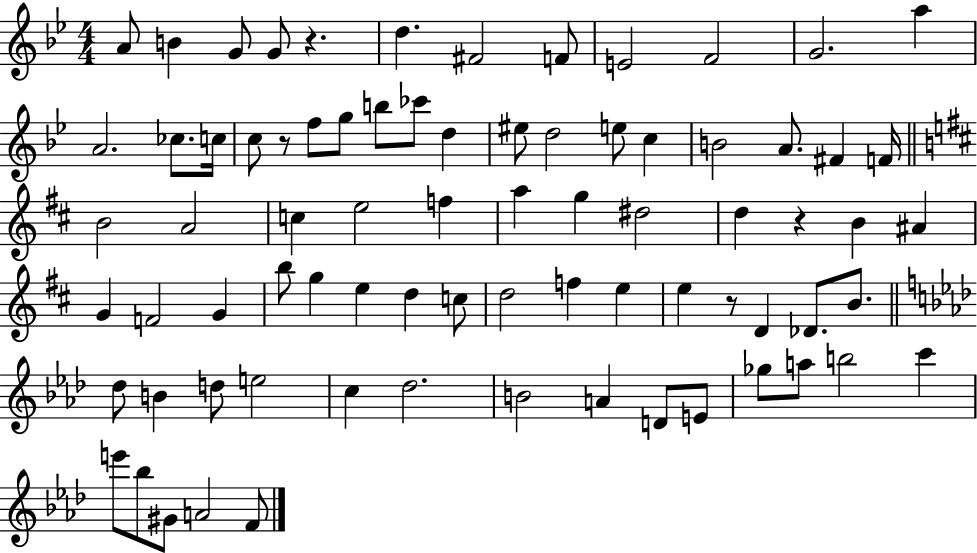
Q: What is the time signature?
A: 4/4